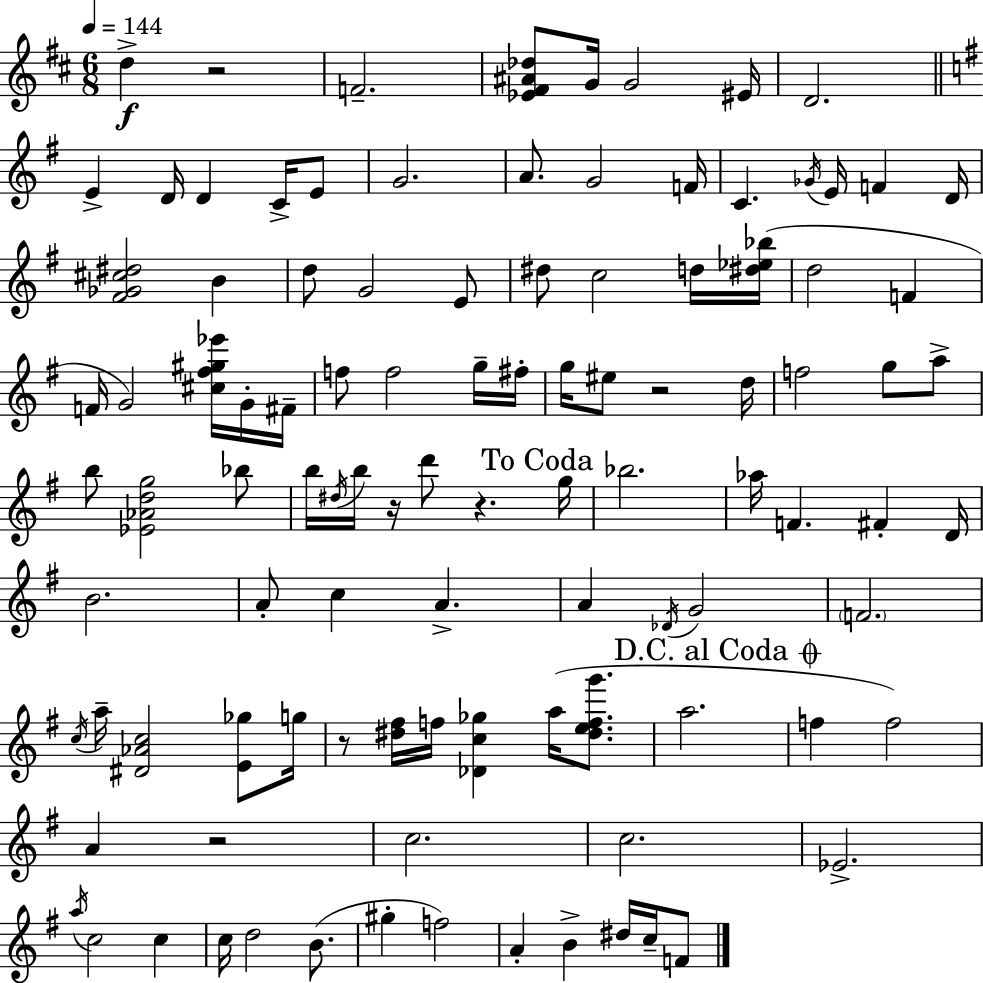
{
  \clef treble
  \numericTimeSignature
  \time 6/8
  \key d \major
  \tempo 4 = 144
  d''4->\f r2 | f'2.-- | <ees' fis' ais' des''>8 g'16 g'2 eis'16 | d'2. | \break \bar "||" \break \key g \major e'4-> d'16 d'4 c'16-> e'8 | g'2. | a'8. g'2 f'16 | c'4. \acciaccatura { ges'16 } e'16 f'4 d'16 | \break <fis' ges' cis'' dis''>2 b'4 | d''8 g'2 e'8 | dis''8 c''2 d''16 <dis'' ees'' bes''>16( | d''2 f'4 | \break f'16 g'2) <cis'' fis'' gis'' ees'''>16 g'16-. fis'16-- | f''8 f''2 g''16-- fis''16-. | g''16 eis''8 r2 d''16 | f''2 g''8 a''8-> | \break b''8 <ees' aes' d'' g''>2 bes''8 | b''16 \acciaccatura { dis''16 } b''16 r16 d'''8 r4. g''16 | \once \override Score.RehearsalMark.break-visibility = #begin-of-line-invisible \once \override Score.RehearsalMark.self-alignment-X = #RIGHT \mark "To Coda" bes''2. | aes''16 f'4. fis'4-. d'16 | \break b'2. | a'8-. c''4 a'4.-> | a'4 \acciaccatura { des'16 } g'2 | \parenthesize f'2. | \break \acciaccatura { c''16 } a''16-- <dis' aes' c''>2 <e' ges''>8 g''16 | r8 <dis'' fis''>16 f''16 <des' c'' ges''>4 a''16( <dis'' e'' f'' g'''>8. | a''2. | \once \override Score.RehearsalMark.break-visibility = #begin-of-line-invisible \once \override Score.RehearsalMark.self-alignment-X = #RIGHT \mark "D.C. al Coda" <>^\markup { \musicglyph "scripts.coda" } f''4 f''2) | \break a'4 r2 | c''2. | c''2. | ees'2.-> | \break \acciaccatura { a''16 } c''2 c''4 | c''16 d''2 b'8.( | gis''4-. f''2) | a'4-. b'4-> dis''16 c''16-- f'8 | \break \bar "|."
}